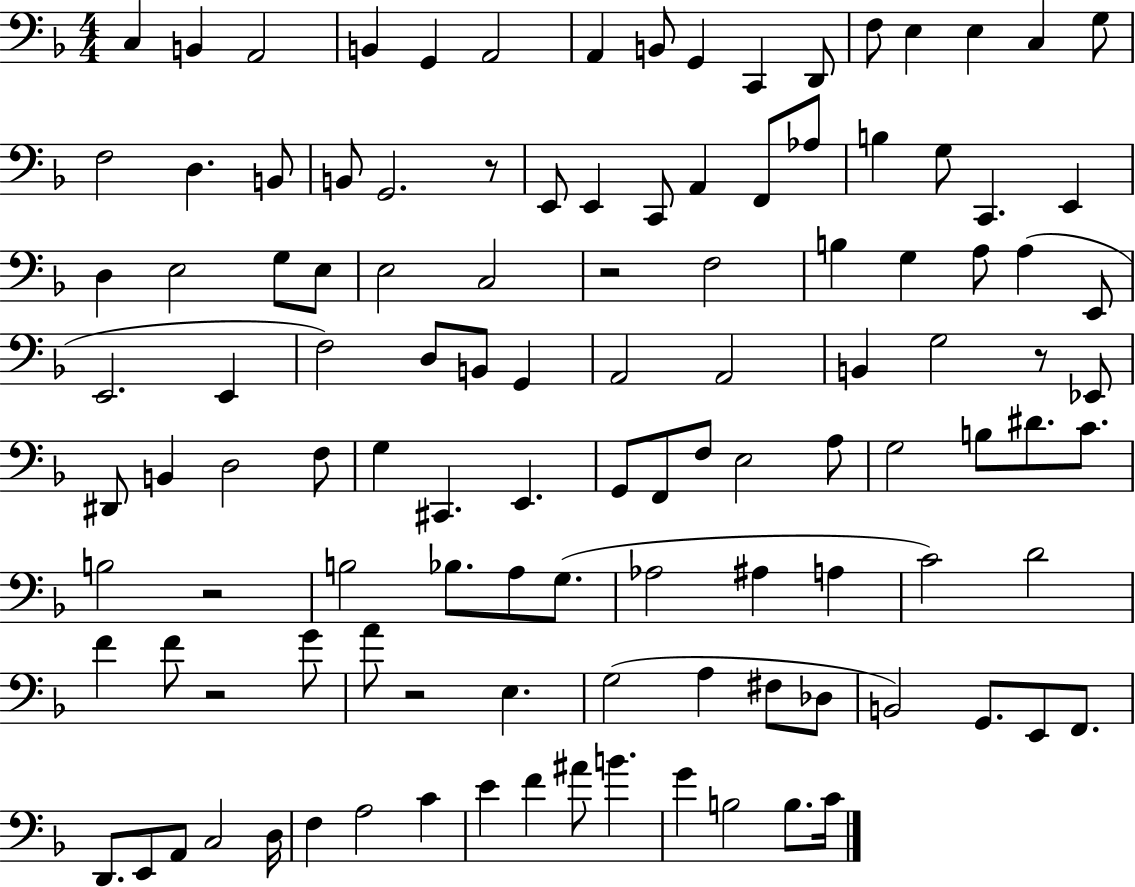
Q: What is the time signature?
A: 4/4